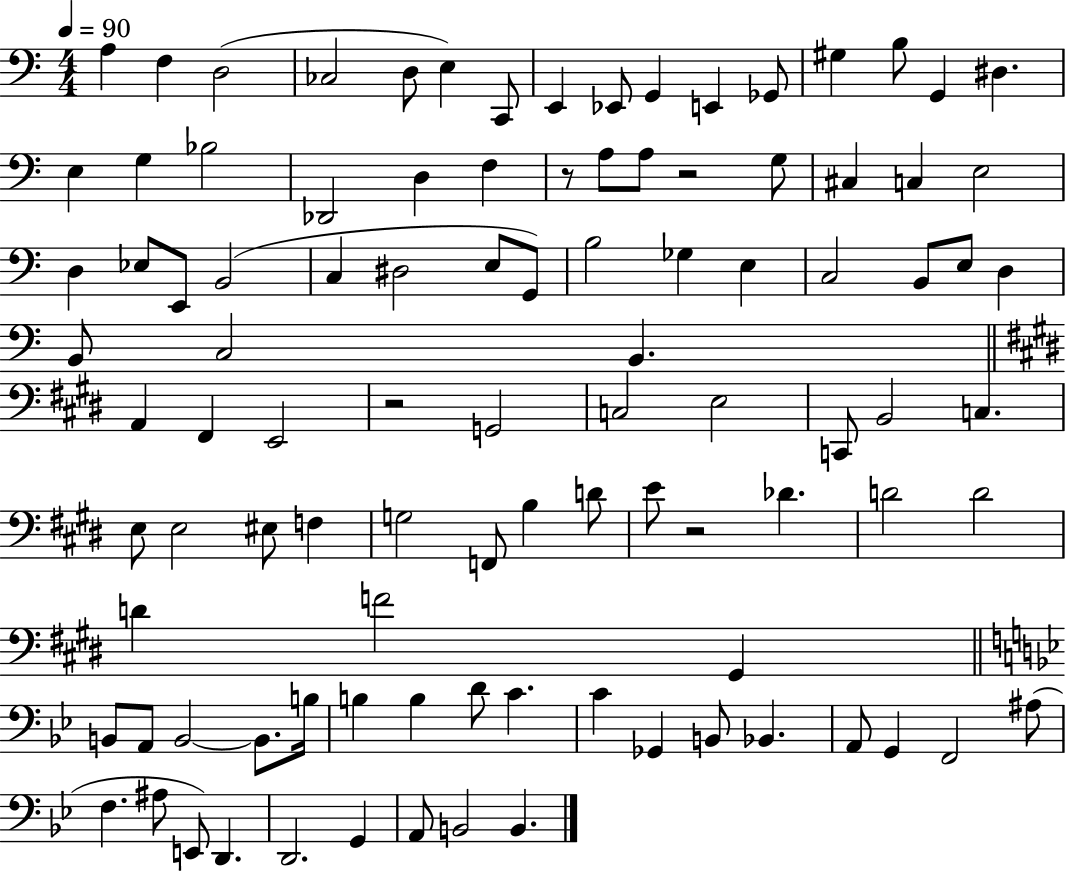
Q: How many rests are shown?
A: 4